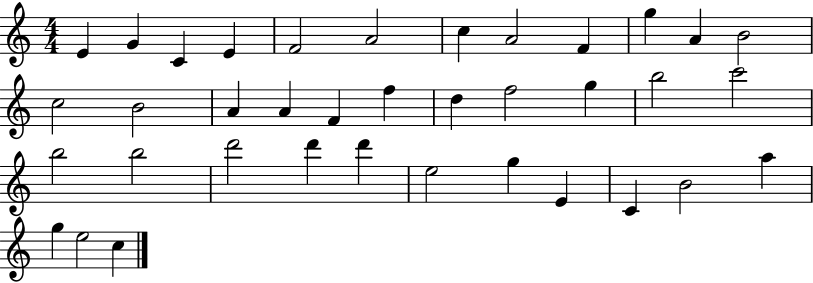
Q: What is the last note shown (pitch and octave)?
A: C5